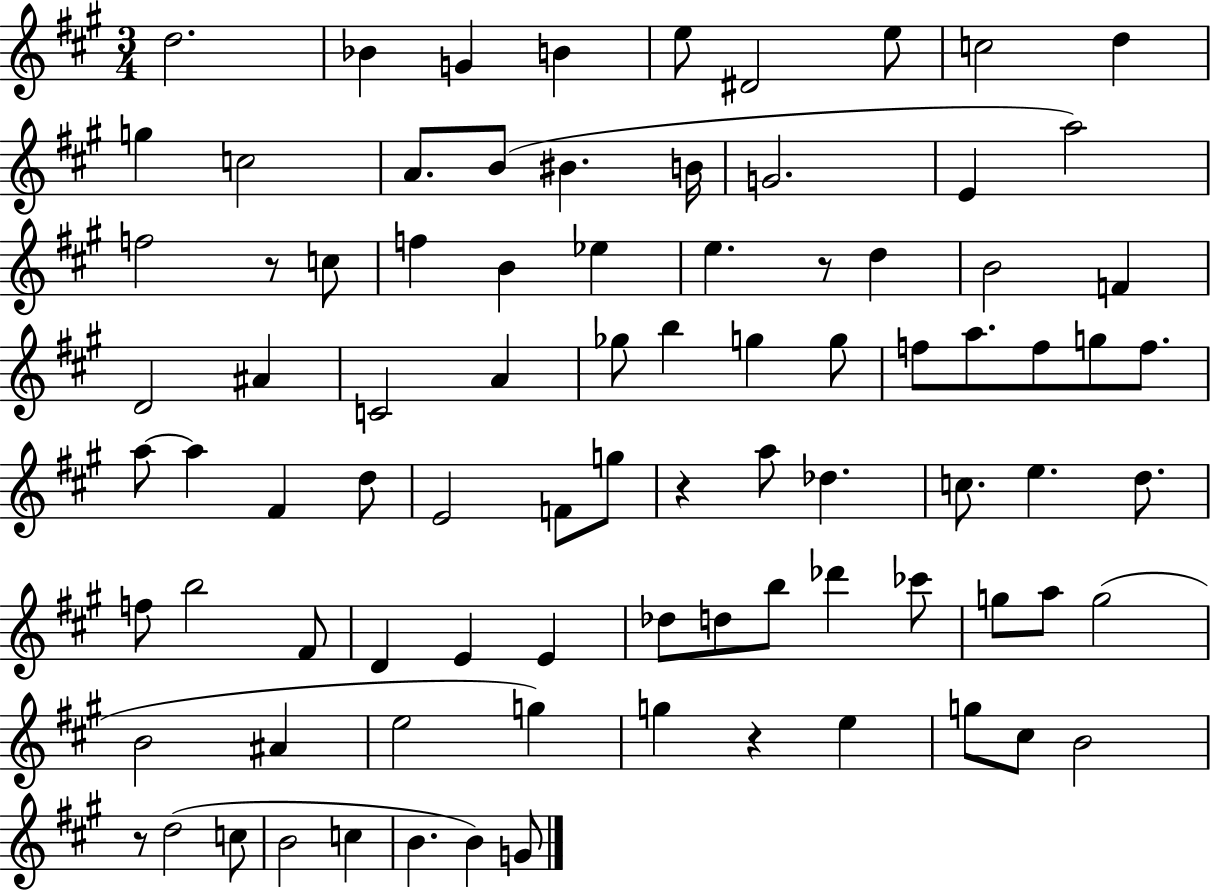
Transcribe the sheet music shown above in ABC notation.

X:1
T:
M:3/4
L:1/8
K:A
d6 | _B2 =G2 =B2 | e ^D4 e | =c4 d2 |
=g2 =c4 | A3/2 (B ^B3 =B/2 | =G6 | E2 a4) |
=f4 z =c | =f2 B2 _e2 | e3 z d2 | B4 =F2 |
D4 ^A2 | =C4 A2 | _g b2 =g2 =g | =f a3/2 =f =g =f3/2 |
a- a2 F2 d | E4 =F =g | z2 a _d3 | =c3/2 e3 d3/2 |
=f b4 ^F | D2 E2 E2 | _d =d b _d'2 _c' | =g a (=g4 |
B4 ^A2 | e4 =g2) | =g2 z2 e2 | =g c B4 |
z (d4 =c | B4 =c2 | B3 B2) =G |]